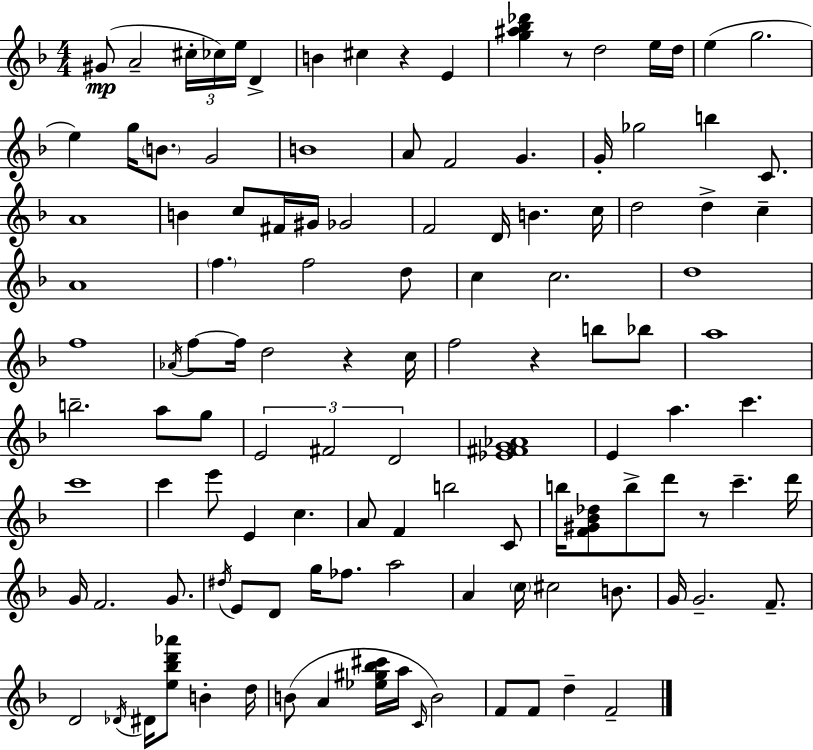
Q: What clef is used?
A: treble